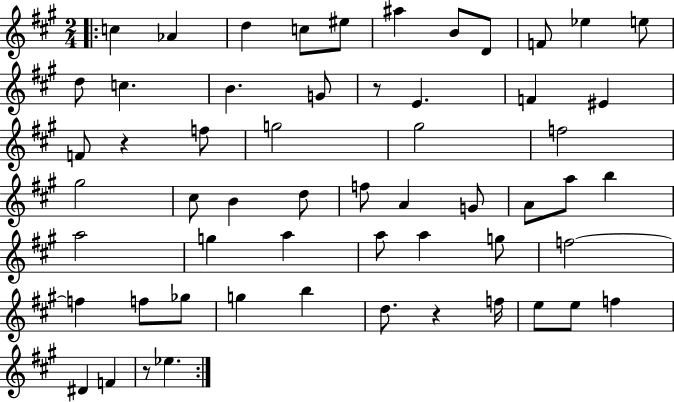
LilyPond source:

{
  \clef treble
  \numericTimeSignature
  \time 2/4
  \key a \major
  \repeat volta 2 { \bar ".|:" c''4 aes'4 | d''4 c''8 eis''8 | ais''4 b'8 d'8 | f'8 ees''4 e''8 | \break d''8 c''4. | b'4. g'8 | r8 e'4. | f'4 eis'4 | \break f'8 r4 f''8 | g''2 | gis''2 | f''2 | \break gis''2 | cis''8 b'4 d''8 | f''8 a'4 g'8 | a'8 a''8 b''4 | \break a''2 | g''4 a''4 | a''8 a''4 g''8 | f''2~ | \break f''4 f''8 ges''8 | g''4 b''4 | d''8. r4 f''16 | e''8 e''8 f''4 | \break dis'4 f'4 | r8 ees''4. | }
}